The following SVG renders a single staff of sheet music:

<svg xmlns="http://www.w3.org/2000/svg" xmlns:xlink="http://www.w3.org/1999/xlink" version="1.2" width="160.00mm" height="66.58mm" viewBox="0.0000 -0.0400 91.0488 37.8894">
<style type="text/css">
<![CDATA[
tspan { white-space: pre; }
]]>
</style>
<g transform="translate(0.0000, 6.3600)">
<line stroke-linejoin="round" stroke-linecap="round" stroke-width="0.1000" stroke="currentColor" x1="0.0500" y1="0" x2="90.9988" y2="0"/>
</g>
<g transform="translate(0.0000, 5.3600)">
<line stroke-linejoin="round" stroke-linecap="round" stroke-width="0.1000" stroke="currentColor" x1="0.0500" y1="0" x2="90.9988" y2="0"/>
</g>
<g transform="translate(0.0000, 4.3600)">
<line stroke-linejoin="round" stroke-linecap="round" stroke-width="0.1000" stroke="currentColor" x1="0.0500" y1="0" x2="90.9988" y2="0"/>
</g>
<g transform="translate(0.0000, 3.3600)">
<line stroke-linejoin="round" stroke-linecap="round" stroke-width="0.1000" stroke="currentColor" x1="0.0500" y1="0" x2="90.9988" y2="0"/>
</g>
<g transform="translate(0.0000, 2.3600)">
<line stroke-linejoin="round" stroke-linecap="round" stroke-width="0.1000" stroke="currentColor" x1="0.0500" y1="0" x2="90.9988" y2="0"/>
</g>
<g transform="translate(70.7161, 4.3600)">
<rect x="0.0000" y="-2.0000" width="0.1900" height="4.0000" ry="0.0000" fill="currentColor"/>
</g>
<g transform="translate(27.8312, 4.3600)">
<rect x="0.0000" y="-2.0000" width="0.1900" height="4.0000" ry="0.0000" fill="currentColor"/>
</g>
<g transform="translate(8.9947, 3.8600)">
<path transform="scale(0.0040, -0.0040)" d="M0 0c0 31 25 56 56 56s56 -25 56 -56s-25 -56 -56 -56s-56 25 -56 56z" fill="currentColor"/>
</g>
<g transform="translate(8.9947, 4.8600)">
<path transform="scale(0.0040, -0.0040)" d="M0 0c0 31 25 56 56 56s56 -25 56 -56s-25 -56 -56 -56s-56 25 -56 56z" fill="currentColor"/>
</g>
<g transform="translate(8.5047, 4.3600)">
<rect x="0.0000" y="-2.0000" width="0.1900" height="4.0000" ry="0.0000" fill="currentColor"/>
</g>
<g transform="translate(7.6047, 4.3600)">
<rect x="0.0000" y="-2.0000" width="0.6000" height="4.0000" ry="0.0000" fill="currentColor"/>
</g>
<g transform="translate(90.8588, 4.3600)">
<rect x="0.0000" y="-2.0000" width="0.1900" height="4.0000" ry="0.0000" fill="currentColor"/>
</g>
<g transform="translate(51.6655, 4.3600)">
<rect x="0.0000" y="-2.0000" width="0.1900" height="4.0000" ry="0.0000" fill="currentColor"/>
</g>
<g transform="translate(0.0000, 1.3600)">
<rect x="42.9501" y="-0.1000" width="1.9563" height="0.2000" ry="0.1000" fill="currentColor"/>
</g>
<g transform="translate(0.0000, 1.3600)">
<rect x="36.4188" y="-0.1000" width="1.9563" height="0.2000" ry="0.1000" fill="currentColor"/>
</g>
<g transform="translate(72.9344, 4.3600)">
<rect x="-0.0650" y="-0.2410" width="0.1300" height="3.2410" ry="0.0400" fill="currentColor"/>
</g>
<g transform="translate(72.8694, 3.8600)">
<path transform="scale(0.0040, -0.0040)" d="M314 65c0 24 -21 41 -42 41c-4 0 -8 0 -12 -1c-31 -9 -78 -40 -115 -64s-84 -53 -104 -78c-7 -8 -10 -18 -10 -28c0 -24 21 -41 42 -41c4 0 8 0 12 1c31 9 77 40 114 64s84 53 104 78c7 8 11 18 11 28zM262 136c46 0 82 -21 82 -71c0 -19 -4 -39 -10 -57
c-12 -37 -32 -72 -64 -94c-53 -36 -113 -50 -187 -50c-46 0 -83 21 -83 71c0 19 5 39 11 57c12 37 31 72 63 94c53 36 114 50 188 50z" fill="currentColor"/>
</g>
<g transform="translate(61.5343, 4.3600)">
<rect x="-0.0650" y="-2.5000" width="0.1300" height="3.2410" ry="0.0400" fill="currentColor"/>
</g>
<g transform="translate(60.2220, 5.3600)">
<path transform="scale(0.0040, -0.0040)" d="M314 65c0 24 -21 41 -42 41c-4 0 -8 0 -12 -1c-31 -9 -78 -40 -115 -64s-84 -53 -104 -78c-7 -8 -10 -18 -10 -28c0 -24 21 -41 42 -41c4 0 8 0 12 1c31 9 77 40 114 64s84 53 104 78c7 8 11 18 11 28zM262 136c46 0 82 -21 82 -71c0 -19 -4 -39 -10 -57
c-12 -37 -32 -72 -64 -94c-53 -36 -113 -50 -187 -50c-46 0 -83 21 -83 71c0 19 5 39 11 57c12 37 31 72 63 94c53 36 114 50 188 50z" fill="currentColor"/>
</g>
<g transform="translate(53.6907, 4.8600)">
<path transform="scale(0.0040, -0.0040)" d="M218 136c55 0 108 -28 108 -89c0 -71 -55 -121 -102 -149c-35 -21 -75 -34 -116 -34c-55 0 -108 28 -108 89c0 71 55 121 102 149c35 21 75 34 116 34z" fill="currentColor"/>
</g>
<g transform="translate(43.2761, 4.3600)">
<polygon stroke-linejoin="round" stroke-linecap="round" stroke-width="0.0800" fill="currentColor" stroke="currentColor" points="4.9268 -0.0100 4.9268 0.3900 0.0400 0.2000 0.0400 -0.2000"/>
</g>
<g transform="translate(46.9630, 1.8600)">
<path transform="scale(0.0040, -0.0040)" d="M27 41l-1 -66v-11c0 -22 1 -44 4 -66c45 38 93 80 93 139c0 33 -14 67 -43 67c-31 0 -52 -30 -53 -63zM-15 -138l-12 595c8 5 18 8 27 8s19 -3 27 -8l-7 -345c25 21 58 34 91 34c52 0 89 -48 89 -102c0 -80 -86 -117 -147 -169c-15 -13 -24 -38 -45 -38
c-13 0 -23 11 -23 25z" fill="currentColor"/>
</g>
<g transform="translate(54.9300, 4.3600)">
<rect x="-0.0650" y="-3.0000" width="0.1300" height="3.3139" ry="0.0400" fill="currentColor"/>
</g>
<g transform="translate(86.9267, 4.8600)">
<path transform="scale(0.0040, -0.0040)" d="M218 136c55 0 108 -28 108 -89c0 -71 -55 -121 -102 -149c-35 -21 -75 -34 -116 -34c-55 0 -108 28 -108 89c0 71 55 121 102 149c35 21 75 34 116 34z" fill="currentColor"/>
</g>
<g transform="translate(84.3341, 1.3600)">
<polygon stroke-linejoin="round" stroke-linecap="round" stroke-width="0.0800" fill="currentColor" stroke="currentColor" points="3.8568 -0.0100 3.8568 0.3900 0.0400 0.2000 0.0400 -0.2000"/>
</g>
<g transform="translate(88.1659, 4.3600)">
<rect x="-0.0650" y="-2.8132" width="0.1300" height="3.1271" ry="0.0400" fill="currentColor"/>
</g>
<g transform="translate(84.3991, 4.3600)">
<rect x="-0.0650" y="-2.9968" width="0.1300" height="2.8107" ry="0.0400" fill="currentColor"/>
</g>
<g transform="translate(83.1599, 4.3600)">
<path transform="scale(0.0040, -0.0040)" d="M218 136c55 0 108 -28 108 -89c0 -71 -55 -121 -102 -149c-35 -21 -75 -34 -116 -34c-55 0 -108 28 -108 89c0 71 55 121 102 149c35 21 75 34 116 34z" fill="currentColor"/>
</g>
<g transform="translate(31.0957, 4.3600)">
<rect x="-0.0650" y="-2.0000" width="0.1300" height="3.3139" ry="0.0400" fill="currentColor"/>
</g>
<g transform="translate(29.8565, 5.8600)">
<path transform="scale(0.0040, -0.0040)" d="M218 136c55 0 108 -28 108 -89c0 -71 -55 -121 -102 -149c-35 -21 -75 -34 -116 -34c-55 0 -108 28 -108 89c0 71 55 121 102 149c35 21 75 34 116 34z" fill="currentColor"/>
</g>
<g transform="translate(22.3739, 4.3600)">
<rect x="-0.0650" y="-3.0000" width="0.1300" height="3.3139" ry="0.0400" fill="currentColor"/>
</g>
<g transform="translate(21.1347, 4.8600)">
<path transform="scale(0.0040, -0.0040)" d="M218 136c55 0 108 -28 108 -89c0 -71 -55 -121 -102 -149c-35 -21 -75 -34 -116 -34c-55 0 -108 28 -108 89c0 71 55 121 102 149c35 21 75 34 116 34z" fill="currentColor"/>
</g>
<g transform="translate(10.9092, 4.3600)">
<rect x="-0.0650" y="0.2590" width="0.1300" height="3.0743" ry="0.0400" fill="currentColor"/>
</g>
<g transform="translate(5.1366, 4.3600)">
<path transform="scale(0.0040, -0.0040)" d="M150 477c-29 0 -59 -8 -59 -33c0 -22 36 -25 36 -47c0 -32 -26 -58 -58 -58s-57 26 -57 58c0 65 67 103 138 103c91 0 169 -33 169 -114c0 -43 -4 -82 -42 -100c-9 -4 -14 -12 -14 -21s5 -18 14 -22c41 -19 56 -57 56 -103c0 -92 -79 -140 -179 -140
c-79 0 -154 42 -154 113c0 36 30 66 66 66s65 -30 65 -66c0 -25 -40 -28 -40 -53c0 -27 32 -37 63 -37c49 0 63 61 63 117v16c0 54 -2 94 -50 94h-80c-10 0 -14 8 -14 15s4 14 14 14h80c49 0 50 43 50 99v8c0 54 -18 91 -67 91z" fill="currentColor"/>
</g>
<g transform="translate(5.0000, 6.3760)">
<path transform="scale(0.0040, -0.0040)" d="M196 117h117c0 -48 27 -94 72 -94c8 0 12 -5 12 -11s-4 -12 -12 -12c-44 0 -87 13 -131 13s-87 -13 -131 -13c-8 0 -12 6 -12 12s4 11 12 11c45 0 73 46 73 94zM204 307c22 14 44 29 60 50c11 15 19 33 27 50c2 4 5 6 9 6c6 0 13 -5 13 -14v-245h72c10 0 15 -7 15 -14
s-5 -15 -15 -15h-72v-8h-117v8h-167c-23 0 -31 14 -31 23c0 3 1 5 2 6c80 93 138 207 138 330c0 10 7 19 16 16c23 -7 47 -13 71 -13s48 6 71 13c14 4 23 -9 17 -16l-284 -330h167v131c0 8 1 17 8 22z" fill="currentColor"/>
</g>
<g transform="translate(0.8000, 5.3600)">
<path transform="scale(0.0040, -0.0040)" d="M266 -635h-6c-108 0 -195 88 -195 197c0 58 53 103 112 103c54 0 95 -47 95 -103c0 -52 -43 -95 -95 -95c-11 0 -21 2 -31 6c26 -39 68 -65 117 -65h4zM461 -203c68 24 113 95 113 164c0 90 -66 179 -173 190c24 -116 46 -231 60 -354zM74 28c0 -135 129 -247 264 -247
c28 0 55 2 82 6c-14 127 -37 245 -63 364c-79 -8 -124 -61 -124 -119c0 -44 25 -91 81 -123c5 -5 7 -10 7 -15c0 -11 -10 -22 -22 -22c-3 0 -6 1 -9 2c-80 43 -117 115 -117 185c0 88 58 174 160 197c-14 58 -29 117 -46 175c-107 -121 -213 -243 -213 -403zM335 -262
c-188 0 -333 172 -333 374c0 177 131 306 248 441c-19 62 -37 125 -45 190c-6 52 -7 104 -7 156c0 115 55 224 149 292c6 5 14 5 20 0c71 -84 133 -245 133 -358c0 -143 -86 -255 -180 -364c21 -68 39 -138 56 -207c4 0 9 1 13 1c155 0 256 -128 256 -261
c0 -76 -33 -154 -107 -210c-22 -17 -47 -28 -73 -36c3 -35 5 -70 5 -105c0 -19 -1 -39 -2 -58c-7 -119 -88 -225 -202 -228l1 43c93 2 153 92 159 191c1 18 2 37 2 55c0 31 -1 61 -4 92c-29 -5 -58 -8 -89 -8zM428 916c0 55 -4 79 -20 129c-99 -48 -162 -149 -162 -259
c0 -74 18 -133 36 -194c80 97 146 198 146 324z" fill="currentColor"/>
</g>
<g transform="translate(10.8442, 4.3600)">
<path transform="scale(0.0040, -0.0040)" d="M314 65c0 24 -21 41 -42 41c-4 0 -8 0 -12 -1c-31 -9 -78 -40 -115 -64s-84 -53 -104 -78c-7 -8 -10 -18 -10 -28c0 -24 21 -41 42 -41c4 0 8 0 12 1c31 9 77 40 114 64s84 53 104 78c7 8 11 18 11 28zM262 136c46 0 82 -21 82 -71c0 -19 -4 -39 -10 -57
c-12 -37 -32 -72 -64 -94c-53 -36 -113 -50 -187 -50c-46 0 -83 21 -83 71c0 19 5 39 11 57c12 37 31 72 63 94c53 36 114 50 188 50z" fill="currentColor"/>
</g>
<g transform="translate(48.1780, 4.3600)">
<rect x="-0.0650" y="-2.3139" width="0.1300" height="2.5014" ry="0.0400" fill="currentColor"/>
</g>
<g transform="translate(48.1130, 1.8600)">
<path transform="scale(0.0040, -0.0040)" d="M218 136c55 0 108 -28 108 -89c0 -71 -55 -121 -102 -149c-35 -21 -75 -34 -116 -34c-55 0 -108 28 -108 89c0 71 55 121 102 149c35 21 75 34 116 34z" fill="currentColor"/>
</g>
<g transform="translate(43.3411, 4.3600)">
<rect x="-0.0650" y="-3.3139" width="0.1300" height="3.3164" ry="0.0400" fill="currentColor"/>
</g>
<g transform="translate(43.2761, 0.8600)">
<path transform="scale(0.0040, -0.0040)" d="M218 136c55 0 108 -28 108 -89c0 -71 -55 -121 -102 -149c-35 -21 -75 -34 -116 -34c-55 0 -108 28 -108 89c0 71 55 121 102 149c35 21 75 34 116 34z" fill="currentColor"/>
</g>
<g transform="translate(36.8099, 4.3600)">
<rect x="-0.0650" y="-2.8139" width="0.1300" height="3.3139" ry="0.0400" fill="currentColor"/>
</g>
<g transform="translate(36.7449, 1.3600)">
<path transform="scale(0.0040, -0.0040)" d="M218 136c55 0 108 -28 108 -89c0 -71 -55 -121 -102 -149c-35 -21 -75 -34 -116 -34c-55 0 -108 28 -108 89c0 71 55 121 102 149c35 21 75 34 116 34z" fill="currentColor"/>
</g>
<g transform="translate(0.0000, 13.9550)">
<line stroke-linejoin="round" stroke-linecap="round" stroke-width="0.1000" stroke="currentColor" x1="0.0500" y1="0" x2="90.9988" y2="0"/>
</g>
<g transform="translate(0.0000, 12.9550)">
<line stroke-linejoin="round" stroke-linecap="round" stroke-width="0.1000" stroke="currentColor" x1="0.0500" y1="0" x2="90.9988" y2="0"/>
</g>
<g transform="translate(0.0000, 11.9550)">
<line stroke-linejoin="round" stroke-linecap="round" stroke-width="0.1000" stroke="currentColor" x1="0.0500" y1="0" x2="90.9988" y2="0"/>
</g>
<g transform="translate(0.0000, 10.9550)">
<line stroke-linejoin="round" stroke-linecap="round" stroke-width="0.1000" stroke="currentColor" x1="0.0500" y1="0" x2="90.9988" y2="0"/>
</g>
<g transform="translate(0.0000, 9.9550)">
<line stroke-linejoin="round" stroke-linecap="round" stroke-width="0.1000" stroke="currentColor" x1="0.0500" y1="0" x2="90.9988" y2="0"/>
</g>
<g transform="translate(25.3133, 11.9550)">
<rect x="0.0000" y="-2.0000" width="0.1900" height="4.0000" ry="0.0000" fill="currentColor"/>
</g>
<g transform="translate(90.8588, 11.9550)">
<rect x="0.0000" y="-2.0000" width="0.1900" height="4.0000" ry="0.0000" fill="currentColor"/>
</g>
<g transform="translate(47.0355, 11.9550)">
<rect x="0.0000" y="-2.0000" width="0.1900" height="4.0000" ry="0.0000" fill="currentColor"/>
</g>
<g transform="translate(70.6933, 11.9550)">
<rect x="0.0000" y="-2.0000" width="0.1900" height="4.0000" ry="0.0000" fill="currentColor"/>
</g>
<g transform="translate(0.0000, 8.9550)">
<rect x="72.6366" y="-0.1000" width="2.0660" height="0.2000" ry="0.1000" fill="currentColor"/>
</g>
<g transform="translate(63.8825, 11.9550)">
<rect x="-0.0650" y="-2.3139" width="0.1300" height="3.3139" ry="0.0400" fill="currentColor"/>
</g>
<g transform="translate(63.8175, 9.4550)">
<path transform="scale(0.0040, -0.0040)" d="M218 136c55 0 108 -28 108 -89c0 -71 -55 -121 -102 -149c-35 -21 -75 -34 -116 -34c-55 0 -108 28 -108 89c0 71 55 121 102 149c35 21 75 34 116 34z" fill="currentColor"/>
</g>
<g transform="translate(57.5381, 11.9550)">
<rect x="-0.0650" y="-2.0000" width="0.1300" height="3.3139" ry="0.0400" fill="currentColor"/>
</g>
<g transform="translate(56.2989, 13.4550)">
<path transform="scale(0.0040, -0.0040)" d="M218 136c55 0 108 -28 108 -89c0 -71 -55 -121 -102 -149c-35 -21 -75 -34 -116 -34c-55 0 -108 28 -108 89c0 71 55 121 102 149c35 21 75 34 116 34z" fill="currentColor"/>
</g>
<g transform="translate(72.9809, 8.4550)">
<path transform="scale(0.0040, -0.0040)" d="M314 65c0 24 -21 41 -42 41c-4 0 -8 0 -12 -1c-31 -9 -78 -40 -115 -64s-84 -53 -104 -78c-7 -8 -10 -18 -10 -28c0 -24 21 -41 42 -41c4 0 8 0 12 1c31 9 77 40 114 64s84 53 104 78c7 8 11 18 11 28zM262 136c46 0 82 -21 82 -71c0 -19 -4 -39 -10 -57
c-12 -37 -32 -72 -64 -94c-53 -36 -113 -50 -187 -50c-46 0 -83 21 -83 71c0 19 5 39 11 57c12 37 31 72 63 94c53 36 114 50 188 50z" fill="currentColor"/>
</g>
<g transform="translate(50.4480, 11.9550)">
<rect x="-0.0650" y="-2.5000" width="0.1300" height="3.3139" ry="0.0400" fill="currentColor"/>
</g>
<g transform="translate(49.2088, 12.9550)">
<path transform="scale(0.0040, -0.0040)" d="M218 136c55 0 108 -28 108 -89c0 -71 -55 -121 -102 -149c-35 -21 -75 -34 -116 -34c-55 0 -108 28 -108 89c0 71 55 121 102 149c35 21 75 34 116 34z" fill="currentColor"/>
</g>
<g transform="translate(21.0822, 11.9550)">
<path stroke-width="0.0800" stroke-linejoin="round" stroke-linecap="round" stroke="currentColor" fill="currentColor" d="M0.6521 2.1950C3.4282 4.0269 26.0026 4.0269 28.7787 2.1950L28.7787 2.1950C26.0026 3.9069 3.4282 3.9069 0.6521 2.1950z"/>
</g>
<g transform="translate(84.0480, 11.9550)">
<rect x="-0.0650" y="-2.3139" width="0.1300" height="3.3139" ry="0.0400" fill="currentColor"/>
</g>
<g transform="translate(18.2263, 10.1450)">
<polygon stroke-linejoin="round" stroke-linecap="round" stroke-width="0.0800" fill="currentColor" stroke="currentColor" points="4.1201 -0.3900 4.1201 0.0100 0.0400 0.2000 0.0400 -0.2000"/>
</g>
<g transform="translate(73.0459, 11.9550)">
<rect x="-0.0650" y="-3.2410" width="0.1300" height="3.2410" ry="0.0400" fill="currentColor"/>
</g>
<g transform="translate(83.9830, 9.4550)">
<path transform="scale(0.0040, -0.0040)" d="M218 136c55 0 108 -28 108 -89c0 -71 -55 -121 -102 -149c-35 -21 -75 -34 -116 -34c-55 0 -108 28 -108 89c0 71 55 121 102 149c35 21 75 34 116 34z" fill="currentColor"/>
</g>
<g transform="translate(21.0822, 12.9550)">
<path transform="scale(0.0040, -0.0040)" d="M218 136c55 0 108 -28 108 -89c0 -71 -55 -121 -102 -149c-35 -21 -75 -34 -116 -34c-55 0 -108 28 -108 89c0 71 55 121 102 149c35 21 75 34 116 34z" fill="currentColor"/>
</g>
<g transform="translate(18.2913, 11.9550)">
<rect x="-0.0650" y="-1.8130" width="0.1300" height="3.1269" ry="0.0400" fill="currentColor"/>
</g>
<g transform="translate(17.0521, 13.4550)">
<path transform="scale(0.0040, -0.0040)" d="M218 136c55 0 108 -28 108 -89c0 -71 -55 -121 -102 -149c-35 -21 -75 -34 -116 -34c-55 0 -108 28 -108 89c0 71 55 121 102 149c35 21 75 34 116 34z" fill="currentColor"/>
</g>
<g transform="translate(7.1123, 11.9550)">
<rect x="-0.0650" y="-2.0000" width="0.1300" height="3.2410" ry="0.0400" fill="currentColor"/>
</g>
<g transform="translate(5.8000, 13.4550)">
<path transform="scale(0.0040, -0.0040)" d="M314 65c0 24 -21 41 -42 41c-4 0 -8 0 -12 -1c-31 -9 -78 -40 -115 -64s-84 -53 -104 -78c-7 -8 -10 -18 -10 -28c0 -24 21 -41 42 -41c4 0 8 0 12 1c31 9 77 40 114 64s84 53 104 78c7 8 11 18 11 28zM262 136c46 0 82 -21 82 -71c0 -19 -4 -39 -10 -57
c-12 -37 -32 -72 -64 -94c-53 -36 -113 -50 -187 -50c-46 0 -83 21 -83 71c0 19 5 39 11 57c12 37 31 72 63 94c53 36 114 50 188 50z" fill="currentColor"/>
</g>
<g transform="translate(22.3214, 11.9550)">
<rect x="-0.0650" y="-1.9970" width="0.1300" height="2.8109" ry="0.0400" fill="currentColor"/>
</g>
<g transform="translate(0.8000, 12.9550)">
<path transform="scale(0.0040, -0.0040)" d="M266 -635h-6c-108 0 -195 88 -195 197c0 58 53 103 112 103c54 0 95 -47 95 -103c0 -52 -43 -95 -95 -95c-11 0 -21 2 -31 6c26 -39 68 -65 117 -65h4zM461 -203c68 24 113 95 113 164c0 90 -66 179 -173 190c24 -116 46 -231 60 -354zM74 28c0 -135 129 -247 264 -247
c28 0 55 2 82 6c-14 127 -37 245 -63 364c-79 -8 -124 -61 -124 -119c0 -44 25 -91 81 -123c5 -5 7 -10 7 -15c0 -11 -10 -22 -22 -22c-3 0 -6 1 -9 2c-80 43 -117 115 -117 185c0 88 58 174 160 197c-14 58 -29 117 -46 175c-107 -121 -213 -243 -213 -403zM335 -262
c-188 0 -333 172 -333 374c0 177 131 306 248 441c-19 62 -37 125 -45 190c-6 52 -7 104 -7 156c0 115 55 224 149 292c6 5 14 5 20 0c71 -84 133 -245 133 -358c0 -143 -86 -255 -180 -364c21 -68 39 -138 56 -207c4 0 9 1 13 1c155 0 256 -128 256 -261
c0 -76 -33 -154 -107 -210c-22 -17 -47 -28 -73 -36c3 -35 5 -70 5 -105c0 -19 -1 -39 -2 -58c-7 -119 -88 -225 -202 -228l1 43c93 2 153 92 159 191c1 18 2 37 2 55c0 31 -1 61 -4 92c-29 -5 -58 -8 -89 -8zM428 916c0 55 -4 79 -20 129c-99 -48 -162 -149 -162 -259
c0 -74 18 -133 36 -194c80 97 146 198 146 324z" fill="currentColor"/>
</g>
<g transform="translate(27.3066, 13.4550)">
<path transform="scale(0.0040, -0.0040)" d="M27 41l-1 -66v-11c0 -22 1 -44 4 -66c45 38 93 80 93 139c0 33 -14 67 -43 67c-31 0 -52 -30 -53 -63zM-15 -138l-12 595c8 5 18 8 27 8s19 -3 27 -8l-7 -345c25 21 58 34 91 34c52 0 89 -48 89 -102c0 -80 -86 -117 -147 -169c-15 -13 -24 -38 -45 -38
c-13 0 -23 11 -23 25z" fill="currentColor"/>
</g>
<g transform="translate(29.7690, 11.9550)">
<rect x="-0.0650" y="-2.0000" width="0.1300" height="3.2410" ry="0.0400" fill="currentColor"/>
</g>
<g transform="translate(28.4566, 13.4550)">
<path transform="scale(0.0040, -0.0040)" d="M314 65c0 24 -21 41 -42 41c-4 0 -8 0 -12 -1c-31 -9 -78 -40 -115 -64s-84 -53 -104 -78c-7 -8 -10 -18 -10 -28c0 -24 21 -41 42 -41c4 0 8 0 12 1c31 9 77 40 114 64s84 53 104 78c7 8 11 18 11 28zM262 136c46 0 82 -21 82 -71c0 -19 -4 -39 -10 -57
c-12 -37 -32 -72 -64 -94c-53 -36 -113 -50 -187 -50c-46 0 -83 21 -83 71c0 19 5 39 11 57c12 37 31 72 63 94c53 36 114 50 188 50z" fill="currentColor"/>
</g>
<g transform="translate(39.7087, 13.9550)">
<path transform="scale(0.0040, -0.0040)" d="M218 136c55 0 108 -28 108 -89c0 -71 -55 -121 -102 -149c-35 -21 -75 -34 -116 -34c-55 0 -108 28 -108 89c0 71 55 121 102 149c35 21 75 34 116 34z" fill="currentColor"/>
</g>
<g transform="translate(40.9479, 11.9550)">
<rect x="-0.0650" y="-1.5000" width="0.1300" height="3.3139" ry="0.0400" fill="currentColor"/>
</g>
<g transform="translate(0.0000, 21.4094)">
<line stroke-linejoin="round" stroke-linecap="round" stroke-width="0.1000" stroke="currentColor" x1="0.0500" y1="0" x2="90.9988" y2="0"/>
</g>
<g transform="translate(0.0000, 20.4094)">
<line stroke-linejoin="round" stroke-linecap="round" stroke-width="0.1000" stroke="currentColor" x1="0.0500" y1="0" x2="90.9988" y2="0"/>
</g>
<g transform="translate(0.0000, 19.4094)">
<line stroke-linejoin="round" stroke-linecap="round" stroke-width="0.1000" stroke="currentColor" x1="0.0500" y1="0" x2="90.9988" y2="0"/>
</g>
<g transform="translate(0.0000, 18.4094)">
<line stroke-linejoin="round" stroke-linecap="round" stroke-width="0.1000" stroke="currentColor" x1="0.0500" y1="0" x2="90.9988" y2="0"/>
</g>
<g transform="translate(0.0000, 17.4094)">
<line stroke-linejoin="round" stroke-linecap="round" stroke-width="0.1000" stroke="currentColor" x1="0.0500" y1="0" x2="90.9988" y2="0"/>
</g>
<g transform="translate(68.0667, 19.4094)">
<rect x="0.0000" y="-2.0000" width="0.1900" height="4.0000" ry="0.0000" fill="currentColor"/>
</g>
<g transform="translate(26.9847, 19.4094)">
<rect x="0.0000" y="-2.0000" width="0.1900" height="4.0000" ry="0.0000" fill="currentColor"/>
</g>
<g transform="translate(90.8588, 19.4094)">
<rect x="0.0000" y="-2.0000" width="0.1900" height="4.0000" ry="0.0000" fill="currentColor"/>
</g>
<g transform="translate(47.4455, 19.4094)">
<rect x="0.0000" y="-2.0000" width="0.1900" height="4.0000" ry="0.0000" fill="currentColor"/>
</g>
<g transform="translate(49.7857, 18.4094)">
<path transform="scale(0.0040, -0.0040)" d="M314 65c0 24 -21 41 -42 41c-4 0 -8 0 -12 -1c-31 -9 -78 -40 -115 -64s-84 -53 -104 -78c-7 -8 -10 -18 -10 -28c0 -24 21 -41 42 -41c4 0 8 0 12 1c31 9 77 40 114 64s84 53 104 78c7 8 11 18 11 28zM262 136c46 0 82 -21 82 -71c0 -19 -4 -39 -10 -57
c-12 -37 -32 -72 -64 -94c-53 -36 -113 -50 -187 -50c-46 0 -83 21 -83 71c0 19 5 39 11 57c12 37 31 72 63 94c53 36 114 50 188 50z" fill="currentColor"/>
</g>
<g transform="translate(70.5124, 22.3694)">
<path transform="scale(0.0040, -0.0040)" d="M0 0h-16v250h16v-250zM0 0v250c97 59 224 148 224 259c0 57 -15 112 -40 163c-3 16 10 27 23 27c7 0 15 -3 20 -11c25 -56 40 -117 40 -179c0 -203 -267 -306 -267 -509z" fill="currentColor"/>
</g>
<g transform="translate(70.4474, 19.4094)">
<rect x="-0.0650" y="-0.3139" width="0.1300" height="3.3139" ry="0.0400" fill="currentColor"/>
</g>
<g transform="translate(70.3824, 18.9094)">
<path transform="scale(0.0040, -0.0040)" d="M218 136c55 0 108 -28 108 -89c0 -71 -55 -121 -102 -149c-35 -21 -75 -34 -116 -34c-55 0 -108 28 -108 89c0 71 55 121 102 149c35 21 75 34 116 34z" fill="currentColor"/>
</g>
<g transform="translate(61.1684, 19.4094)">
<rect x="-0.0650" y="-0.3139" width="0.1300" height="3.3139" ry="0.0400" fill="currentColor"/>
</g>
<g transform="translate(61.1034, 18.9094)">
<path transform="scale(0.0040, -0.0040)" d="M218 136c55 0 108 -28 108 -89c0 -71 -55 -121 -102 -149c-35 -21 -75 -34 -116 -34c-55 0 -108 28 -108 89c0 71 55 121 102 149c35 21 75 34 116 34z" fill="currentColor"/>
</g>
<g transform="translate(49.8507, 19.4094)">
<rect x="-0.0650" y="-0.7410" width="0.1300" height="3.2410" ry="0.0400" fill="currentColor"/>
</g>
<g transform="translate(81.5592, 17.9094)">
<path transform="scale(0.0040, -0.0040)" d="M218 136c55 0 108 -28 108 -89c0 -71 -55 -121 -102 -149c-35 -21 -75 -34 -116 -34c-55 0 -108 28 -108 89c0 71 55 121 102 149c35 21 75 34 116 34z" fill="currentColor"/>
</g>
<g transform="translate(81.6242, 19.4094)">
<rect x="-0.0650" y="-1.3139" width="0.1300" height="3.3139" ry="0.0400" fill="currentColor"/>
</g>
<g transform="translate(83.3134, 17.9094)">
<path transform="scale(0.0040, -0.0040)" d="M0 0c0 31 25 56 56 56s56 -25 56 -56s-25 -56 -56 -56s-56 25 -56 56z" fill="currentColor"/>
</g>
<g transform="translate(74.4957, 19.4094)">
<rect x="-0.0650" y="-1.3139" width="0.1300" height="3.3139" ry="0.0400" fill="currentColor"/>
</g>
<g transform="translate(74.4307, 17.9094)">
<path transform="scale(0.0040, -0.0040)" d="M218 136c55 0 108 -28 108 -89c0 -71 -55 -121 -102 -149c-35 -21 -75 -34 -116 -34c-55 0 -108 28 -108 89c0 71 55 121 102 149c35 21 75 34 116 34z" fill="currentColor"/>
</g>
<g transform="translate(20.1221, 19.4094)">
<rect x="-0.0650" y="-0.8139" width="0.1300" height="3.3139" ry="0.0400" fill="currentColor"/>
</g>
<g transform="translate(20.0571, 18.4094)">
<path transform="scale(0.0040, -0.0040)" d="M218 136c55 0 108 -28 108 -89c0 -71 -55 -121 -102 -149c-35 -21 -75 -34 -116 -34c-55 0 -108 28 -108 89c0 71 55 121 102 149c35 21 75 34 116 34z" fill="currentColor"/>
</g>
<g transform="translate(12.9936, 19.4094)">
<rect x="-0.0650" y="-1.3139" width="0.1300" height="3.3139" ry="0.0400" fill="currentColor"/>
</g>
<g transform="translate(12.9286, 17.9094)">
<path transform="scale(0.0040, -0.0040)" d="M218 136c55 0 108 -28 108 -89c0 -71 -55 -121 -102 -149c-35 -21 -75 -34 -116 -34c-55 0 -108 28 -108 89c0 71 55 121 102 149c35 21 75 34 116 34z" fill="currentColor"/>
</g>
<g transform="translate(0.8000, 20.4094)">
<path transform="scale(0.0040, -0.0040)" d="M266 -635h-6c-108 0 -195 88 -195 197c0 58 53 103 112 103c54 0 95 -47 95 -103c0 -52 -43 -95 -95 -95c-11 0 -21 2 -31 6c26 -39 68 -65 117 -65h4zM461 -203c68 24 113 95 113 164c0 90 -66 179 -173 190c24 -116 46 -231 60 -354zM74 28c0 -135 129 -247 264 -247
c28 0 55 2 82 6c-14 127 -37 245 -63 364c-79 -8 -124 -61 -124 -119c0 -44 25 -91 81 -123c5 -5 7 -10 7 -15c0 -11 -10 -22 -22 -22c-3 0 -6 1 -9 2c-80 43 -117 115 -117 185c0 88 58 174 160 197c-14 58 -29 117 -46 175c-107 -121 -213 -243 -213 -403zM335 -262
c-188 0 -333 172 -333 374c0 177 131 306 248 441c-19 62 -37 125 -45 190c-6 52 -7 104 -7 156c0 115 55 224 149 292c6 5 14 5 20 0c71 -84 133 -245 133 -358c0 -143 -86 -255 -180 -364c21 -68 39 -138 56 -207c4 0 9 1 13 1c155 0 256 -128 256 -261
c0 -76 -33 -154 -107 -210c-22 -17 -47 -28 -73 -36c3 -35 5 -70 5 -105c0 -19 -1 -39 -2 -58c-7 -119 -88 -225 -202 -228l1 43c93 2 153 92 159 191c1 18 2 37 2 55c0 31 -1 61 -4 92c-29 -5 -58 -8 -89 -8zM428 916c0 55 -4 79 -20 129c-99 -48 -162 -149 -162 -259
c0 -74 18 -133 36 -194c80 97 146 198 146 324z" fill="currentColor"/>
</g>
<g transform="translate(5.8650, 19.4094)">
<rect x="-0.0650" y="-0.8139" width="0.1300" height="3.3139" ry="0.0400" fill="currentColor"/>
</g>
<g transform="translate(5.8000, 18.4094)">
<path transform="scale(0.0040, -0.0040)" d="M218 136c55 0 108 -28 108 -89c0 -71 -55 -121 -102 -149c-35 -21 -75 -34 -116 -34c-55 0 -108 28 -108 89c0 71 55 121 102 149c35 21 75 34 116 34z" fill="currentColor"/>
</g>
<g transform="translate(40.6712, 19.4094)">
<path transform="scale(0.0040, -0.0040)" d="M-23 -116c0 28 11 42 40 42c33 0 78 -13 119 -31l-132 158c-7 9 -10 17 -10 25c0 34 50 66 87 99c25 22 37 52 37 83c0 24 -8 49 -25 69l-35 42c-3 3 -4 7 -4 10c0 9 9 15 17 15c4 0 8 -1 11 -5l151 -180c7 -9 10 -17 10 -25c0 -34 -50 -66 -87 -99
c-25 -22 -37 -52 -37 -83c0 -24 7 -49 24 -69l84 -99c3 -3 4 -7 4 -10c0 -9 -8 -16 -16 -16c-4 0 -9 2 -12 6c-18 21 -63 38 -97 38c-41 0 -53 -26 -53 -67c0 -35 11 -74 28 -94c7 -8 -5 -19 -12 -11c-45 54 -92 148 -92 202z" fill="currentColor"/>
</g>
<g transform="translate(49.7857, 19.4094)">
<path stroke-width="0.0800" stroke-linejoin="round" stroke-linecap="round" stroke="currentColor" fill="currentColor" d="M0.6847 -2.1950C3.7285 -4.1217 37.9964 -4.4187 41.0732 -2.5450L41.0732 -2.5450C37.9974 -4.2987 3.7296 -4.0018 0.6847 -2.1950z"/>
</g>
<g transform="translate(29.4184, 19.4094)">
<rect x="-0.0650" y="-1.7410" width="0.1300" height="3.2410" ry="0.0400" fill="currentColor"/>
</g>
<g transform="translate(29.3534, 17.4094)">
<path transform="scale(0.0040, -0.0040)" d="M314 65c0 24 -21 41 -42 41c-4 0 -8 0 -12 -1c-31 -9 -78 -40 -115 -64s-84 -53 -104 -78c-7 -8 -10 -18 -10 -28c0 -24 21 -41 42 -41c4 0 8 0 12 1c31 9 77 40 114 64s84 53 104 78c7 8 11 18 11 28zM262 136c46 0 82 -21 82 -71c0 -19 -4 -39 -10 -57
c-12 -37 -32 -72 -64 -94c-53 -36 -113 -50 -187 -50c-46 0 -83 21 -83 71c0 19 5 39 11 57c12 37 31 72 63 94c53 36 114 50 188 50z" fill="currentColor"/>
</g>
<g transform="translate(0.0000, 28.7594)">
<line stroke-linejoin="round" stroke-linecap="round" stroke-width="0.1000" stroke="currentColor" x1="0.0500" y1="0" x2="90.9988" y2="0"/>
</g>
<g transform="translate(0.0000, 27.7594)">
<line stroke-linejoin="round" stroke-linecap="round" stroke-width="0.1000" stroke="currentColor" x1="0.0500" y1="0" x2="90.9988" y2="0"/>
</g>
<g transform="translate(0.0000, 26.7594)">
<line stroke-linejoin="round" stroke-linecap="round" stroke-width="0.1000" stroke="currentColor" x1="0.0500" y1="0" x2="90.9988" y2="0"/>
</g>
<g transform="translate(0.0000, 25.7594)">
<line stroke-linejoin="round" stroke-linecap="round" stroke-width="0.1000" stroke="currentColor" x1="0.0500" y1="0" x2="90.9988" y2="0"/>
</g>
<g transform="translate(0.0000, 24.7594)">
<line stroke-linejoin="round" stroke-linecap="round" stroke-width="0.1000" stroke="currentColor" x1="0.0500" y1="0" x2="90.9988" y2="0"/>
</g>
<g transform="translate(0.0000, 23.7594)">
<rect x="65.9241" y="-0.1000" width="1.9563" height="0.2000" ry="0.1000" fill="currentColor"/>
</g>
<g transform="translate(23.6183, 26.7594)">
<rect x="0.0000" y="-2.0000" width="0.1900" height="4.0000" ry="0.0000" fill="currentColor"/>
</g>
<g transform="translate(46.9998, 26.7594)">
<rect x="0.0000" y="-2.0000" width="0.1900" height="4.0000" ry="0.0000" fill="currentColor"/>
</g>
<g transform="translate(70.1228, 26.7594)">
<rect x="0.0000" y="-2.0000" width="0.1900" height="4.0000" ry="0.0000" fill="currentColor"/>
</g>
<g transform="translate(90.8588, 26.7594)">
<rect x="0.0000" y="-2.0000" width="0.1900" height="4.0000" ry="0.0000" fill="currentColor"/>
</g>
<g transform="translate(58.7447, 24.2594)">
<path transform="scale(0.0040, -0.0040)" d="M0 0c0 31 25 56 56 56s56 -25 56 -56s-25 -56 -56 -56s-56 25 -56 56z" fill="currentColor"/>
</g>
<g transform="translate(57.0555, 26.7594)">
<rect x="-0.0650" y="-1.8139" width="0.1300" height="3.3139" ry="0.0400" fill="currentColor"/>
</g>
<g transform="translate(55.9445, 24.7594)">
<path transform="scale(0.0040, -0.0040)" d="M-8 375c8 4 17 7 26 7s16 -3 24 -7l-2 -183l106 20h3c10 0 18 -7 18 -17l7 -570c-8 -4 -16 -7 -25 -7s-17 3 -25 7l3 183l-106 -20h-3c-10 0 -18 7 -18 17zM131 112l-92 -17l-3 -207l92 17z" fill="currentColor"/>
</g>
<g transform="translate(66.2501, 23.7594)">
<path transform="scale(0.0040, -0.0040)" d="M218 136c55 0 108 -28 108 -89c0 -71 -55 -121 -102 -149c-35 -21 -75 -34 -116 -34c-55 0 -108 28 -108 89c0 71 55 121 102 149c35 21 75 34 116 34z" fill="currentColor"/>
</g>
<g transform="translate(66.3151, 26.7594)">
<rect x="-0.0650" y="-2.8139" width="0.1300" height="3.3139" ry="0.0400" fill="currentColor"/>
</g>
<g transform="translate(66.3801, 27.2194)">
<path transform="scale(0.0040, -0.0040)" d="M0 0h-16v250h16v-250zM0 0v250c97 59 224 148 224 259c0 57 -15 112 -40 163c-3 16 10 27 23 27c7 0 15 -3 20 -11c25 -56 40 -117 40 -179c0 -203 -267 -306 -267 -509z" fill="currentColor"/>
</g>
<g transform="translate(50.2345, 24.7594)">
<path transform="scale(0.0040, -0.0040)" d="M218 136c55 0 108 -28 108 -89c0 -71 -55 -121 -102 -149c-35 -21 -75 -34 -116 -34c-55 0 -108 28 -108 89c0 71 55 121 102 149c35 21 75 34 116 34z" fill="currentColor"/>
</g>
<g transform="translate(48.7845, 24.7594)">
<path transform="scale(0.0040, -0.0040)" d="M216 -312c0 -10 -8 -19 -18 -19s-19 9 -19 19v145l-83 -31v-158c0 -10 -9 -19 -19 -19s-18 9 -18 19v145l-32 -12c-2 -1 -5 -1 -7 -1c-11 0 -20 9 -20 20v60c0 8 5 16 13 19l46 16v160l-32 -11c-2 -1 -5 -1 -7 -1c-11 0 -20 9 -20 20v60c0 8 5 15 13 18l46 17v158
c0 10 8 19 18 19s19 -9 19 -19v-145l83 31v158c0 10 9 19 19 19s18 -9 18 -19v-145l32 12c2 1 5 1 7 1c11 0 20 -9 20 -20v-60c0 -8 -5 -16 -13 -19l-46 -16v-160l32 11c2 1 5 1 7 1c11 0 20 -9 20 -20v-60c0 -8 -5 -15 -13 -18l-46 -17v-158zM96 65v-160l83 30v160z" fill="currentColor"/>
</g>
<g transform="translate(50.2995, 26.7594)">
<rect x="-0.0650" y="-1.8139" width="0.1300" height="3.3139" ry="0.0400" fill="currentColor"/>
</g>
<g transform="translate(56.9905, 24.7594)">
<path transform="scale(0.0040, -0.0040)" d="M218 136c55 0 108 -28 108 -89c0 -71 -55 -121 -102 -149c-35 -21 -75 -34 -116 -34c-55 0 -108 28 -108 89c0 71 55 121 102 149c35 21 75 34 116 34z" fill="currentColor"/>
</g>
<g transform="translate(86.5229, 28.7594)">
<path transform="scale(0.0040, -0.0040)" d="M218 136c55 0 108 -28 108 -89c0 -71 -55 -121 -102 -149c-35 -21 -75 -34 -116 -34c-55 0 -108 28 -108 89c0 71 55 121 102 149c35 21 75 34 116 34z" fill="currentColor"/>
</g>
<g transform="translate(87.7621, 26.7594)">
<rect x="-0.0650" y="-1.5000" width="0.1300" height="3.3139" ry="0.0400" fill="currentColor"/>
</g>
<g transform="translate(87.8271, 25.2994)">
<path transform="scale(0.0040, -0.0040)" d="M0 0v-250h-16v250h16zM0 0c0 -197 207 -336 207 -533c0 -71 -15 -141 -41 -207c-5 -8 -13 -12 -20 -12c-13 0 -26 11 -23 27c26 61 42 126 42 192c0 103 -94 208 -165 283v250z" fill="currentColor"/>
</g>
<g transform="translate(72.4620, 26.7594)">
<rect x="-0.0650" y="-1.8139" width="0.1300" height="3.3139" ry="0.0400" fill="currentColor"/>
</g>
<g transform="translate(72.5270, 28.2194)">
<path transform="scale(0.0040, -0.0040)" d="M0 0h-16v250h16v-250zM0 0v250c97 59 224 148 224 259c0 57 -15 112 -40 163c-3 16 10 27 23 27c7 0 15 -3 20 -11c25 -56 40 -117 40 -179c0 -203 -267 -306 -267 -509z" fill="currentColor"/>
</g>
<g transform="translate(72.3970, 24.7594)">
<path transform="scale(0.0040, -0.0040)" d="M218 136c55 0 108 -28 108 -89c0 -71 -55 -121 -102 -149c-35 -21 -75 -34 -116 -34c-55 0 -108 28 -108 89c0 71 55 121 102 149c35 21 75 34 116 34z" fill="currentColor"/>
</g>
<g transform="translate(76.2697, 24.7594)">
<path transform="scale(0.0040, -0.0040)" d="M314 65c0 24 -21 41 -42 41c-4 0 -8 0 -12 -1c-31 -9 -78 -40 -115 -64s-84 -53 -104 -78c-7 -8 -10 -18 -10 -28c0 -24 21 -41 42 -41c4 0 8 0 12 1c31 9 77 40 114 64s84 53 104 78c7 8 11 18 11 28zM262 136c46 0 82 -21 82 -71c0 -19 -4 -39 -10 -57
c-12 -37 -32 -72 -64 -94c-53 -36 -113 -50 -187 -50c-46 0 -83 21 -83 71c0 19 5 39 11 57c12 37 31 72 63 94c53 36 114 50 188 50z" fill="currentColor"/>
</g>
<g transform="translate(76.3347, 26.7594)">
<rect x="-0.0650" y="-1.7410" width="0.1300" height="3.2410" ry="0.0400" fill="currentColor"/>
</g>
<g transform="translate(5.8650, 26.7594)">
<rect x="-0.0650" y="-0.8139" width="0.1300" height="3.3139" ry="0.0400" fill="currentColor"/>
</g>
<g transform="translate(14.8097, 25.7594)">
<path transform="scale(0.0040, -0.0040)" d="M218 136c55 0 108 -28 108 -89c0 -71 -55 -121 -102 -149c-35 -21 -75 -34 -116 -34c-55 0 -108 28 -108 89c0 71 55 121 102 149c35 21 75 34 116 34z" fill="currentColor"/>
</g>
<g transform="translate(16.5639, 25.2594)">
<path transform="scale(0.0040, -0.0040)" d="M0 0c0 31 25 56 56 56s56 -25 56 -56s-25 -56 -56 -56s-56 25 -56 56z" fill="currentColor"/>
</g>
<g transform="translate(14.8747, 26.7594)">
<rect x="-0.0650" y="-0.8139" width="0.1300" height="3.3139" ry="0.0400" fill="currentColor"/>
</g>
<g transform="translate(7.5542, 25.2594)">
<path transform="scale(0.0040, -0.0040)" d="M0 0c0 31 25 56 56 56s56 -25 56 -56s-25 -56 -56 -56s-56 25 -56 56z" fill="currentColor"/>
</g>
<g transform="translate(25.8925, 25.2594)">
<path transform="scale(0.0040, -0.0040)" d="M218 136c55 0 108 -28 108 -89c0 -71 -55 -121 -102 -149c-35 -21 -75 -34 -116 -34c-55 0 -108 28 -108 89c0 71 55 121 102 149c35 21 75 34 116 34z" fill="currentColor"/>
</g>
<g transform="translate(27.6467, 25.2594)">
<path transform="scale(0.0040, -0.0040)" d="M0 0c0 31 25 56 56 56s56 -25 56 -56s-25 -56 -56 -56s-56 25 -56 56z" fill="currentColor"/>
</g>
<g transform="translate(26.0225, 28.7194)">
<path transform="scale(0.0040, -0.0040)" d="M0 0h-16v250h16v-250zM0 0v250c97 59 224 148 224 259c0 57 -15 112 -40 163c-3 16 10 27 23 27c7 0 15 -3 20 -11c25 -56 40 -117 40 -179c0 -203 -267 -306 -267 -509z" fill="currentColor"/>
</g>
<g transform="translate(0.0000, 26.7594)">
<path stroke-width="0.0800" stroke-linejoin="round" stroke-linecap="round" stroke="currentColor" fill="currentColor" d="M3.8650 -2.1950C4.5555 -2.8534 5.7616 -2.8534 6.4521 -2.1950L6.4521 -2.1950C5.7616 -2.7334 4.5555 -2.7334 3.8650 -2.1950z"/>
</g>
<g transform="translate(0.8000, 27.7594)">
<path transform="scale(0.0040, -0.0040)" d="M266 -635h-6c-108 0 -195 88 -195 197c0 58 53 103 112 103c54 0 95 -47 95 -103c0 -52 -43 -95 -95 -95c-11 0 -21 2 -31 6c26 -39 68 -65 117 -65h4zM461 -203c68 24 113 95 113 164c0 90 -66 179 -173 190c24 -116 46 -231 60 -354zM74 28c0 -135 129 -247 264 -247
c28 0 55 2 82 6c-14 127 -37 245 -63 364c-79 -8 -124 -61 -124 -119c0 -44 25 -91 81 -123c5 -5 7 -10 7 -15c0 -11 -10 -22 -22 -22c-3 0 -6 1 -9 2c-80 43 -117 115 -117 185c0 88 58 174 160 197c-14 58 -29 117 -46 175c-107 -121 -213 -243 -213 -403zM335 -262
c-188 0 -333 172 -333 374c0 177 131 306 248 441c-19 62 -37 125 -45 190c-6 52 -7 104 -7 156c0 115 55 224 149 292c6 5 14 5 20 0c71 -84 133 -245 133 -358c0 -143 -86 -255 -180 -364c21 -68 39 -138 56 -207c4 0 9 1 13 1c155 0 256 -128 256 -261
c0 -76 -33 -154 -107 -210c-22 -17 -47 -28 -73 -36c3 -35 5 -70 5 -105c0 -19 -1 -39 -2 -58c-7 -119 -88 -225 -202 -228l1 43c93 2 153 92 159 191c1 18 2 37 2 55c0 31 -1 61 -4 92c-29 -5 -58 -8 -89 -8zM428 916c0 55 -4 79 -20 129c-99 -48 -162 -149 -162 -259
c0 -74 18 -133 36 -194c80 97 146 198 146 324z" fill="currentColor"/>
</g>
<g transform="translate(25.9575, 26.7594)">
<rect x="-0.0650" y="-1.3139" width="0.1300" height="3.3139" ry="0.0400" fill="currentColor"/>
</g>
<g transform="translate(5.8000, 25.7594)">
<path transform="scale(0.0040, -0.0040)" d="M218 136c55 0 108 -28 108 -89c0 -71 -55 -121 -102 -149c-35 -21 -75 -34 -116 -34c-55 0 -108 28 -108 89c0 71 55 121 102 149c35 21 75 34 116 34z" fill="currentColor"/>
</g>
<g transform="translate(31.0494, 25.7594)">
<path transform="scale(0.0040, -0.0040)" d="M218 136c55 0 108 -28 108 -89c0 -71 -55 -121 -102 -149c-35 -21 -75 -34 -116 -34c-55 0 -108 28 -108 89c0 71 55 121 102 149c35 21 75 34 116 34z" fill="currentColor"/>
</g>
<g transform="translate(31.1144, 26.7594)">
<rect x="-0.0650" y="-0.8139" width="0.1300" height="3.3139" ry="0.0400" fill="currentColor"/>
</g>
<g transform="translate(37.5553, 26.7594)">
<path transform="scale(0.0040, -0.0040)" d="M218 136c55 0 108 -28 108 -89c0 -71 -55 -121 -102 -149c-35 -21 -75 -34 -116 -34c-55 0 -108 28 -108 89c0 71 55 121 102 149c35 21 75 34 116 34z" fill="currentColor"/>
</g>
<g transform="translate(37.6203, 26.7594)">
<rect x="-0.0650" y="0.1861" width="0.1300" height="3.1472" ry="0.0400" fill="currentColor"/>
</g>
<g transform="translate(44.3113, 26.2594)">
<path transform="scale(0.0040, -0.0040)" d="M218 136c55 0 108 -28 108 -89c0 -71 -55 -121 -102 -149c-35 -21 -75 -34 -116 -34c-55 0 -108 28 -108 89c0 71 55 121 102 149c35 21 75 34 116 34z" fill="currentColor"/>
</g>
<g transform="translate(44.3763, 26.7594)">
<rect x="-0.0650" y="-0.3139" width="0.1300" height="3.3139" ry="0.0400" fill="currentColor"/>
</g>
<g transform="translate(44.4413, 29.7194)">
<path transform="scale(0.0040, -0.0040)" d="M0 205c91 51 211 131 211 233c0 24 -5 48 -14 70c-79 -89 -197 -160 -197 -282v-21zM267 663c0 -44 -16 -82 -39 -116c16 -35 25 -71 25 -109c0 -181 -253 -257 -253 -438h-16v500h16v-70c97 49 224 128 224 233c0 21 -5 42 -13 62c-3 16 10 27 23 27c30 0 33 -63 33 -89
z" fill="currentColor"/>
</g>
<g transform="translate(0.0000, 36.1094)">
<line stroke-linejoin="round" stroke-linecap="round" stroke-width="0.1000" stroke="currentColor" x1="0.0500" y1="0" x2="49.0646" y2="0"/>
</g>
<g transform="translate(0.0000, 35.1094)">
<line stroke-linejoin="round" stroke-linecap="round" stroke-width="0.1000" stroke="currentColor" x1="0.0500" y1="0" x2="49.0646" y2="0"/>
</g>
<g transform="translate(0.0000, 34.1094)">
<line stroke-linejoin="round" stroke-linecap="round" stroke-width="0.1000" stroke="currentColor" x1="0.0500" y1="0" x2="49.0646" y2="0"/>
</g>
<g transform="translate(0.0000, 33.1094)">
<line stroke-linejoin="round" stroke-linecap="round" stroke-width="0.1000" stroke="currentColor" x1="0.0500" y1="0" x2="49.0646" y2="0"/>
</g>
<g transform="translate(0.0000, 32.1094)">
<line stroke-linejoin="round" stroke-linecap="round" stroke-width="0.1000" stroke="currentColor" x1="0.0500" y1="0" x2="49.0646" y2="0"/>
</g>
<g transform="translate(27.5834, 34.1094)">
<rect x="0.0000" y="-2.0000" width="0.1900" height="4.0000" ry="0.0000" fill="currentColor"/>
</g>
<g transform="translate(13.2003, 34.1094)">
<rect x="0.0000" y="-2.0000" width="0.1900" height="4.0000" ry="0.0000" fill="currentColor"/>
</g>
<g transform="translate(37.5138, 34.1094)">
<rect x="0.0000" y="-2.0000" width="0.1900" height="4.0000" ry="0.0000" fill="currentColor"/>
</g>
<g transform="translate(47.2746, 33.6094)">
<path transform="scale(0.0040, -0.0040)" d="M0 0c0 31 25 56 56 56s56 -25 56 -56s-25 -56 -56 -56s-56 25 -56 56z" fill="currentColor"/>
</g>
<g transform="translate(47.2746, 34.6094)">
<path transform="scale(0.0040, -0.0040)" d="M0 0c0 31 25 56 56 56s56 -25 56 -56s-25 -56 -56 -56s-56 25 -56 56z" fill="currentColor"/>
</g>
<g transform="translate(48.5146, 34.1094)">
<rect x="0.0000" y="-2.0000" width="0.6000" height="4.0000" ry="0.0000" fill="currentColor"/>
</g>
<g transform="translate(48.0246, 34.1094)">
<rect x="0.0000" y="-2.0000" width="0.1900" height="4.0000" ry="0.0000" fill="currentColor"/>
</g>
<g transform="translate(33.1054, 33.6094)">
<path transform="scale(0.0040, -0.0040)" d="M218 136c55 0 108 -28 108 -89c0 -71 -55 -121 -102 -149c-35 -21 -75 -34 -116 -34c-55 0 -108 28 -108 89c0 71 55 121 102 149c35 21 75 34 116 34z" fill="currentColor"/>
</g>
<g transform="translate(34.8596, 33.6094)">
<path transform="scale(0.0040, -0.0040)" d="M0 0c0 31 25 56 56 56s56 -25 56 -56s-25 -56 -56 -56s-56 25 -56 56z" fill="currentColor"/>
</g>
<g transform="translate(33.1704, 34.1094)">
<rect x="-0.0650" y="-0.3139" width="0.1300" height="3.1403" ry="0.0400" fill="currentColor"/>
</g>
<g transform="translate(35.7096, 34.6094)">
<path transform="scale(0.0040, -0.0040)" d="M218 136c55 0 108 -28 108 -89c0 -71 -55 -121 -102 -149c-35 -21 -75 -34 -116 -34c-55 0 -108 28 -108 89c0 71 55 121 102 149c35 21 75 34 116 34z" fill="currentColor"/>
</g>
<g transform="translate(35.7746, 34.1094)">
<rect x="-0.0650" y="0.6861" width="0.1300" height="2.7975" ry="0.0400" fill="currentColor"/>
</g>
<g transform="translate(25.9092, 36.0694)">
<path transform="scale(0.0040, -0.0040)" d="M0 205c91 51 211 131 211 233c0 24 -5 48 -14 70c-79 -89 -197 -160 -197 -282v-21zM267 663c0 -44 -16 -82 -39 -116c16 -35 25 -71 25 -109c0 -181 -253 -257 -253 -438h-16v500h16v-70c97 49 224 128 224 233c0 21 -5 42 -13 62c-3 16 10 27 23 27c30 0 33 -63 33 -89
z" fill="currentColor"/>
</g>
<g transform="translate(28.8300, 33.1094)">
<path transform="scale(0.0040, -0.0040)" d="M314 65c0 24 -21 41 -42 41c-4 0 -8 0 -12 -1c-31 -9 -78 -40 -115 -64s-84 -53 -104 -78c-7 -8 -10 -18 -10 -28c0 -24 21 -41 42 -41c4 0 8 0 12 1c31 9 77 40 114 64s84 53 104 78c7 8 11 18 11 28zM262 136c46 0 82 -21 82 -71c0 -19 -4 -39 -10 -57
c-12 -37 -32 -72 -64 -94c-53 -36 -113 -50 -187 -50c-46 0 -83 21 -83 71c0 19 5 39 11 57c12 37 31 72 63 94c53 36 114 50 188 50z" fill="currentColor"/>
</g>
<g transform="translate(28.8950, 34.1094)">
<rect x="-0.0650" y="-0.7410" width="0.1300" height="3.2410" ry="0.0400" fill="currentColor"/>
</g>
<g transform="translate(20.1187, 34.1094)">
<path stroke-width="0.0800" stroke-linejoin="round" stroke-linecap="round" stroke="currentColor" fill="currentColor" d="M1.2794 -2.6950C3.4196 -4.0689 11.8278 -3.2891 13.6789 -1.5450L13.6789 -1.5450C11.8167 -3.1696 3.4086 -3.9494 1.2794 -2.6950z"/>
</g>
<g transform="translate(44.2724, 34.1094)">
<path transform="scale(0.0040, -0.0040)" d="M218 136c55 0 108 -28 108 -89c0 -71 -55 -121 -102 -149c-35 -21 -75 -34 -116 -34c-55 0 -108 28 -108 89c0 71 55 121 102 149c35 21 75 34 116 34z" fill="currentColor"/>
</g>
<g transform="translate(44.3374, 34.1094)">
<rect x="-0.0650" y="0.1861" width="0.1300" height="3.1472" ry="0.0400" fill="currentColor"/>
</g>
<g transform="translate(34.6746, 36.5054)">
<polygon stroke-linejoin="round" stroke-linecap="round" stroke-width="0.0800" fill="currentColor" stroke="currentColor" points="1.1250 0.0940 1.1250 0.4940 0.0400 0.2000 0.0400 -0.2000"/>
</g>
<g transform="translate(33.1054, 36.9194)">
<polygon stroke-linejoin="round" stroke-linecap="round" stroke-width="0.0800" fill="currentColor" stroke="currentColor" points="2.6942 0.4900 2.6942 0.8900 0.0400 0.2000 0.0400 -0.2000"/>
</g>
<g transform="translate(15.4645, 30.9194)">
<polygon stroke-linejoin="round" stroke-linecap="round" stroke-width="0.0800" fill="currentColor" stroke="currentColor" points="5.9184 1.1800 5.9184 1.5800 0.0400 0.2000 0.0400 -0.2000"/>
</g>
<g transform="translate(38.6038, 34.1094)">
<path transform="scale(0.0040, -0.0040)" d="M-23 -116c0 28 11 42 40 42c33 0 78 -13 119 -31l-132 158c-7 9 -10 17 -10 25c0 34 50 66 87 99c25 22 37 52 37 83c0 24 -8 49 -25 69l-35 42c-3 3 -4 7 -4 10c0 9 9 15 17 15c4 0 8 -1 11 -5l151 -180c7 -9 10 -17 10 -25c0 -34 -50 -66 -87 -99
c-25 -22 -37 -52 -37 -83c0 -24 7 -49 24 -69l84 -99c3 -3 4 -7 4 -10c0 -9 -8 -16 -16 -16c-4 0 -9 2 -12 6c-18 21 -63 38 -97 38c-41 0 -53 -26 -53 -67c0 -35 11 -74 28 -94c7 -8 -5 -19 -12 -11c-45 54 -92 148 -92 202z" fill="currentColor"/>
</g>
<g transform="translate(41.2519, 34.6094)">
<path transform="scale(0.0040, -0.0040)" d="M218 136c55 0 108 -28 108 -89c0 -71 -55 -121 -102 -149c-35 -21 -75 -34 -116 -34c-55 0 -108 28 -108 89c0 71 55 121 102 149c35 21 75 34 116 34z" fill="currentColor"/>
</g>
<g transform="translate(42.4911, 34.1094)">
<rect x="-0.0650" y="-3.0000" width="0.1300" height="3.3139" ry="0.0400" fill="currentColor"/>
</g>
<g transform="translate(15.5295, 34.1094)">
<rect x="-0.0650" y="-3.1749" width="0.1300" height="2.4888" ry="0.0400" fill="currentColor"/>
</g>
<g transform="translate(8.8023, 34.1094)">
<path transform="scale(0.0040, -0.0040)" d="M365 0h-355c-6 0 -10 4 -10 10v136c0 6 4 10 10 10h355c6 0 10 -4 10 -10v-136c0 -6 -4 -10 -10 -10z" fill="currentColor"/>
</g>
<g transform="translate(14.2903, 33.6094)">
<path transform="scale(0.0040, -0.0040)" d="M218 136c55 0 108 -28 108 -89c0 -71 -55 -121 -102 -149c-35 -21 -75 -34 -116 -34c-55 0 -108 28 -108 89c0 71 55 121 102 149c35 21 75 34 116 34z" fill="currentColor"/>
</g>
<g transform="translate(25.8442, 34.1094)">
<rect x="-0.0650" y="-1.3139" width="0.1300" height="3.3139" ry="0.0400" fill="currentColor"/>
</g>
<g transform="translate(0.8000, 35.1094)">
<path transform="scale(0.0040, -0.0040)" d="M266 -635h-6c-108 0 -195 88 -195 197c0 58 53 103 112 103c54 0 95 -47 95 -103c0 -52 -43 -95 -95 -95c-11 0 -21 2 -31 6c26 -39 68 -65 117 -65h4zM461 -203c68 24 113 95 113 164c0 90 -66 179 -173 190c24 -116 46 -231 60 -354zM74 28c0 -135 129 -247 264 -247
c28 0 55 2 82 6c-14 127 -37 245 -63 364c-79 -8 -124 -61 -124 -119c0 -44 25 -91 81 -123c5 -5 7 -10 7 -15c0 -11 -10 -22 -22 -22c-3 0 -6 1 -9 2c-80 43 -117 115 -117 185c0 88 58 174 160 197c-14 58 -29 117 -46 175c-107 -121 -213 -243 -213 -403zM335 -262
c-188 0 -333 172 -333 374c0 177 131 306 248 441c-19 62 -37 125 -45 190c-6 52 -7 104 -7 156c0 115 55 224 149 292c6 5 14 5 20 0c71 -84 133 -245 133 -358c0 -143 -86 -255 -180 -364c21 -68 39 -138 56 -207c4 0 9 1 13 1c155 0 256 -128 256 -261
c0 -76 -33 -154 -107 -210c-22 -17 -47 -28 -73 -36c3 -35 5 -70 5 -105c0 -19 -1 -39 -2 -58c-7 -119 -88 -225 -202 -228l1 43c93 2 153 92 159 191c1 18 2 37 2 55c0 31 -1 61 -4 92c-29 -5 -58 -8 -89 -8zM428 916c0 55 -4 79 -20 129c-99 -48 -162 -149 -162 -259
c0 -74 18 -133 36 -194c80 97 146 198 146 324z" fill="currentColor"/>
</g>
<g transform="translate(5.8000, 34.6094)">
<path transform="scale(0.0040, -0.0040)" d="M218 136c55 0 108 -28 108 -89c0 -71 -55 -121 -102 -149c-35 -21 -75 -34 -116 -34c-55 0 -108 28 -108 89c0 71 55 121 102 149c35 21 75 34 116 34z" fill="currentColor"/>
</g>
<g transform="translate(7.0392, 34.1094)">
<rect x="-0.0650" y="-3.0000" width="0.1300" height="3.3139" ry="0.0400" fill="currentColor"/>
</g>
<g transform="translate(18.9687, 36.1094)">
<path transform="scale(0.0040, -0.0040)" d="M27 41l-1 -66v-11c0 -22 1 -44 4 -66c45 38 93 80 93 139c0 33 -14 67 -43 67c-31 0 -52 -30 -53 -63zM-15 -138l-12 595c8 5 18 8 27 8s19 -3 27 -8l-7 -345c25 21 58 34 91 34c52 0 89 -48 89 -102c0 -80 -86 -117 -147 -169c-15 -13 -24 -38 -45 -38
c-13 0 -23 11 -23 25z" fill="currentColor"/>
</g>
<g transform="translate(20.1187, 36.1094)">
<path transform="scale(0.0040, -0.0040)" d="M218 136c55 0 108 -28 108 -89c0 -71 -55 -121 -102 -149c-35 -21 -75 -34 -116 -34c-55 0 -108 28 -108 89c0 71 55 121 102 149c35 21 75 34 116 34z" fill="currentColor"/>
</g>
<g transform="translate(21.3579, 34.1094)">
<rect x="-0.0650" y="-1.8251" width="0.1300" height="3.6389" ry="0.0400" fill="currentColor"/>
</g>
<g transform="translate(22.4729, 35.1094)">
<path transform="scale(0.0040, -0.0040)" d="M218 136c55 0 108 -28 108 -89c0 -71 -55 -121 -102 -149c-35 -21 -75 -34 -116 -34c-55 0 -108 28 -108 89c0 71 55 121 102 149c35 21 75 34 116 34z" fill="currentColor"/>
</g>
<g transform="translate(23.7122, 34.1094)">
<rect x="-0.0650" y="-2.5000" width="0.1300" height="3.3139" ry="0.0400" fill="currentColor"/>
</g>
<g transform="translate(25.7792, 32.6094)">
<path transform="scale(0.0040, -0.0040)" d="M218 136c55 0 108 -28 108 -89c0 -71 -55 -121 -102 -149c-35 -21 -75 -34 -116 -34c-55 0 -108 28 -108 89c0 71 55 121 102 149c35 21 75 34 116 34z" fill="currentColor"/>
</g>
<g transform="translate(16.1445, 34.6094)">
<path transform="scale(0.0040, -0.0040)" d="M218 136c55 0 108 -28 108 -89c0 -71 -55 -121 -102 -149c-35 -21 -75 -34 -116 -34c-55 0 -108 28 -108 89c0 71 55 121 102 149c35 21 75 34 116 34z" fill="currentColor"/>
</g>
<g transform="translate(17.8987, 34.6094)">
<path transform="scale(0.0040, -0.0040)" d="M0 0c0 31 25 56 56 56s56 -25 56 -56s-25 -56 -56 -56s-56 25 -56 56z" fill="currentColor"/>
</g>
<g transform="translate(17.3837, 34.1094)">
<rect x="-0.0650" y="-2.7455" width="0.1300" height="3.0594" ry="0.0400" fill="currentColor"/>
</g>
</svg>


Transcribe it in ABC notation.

X:1
T:
M:3/4
L:1/8
K:C
|: B4 A2 | F2 a2 b _g | A2 G4 | c4 B A |
F4 F (G | _F4 E2 | G2) F2 g2 | b4 g2 |
d2 e2 d2 | f4 z2 | (d4 c2 | c e2 e3 |
d3) d3 | e3/2 d2 B2 c/2 | ^f2 =f3 a | f f4 E |
A2 z4 | c A3/2 (_E G2 =e/2 | d4 c3/2) A/2 | z2 A2 B2 :|